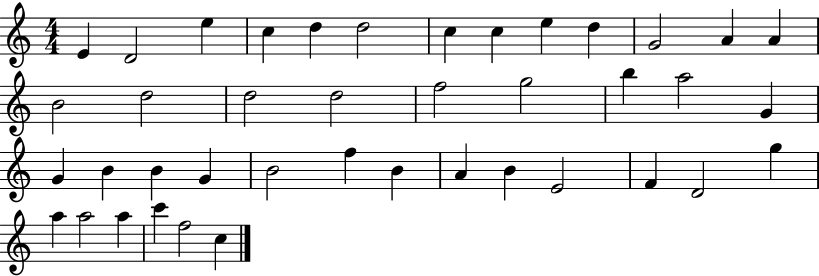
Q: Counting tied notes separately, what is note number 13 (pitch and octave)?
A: A4